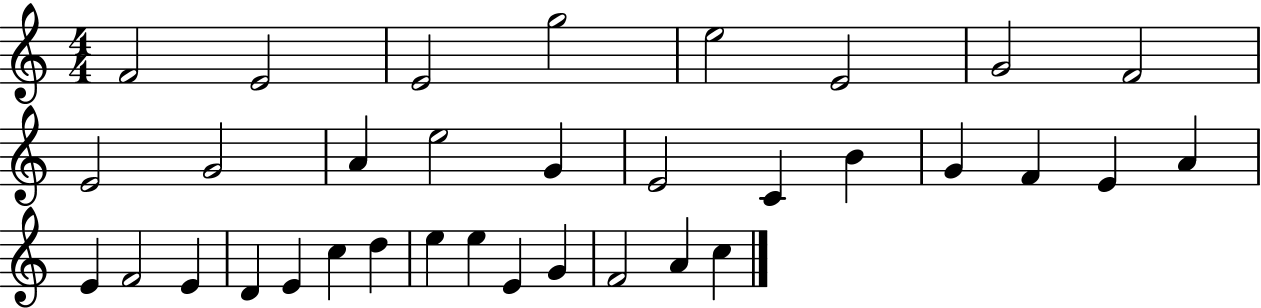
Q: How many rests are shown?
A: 0